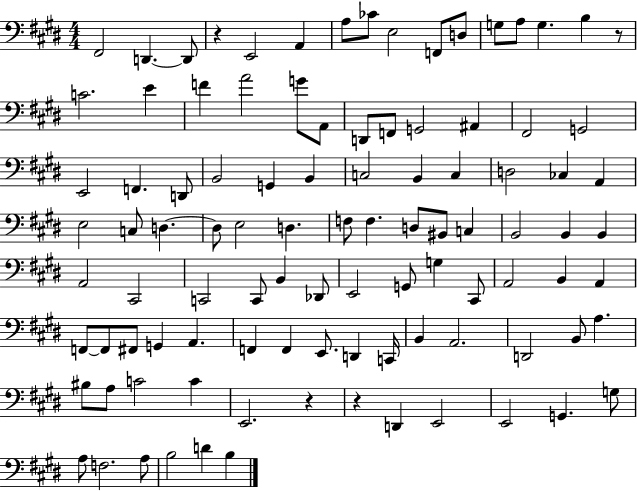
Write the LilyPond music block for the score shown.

{
  \clef bass
  \numericTimeSignature
  \time 4/4
  \key e \major
  fis,2 d,4.~ d,8 | r4 e,2 a,4 | a8 ces'8 e2 f,8 d8 | g8 a8 g4. b4 r8 | \break c'2. e'4 | f'4 a'2 g'8 a,8 | d,8 f,8 g,2 ais,4 | fis,2 g,2 | \break e,2 f,4. d,8 | b,2 g,4 b,4 | c2 b,4 c4 | d2 ces4 a,4 | \break e2 c8 d4.~ | d8 e2 d4. | f8 f4. d8 bis,8 c4 | b,2 b,4 b,4 | \break a,2 cis,2 | c,2 c,8 b,4 des,8 | e,2 g,8 g4 cis,8 | a,2 b,4 a,4 | \break f,8~ f,8 fis,8 g,4 a,4. | f,4 f,4 e,8. d,4 c,16 | b,4 a,2. | d,2 b,8 a4. | \break bis8 a8 c'2 c'4 | e,2. r4 | r4 d,4 e,2 | e,2 g,4. g8 | \break a8 f2. a8 | b2 d'4 b4 | \bar "|."
}